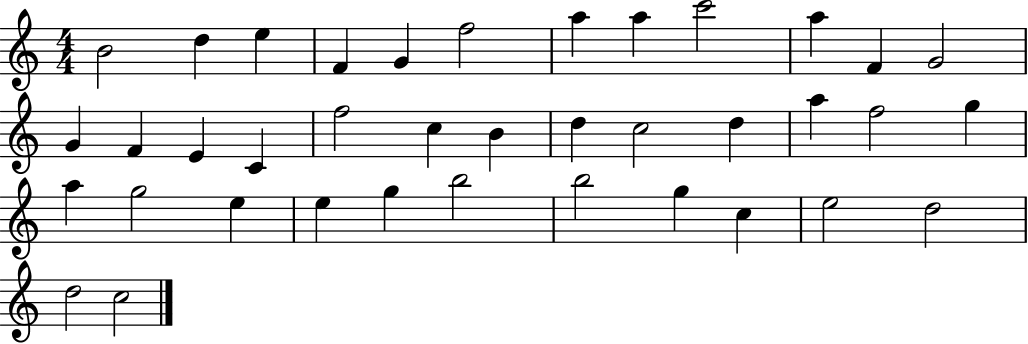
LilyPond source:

{
  \clef treble
  \numericTimeSignature
  \time 4/4
  \key c \major
  b'2 d''4 e''4 | f'4 g'4 f''2 | a''4 a''4 c'''2 | a''4 f'4 g'2 | \break g'4 f'4 e'4 c'4 | f''2 c''4 b'4 | d''4 c''2 d''4 | a''4 f''2 g''4 | \break a''4 g''2 e''4 | e''4 g''4 b''2 | b''2 g''4 c''4 | e''2 d''2 | \break d''2 c''2 | \bar "|."
}